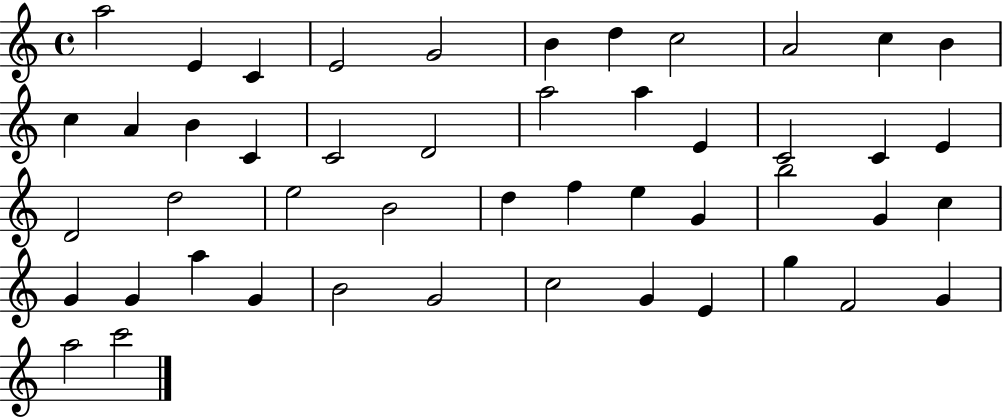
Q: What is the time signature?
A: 4/4